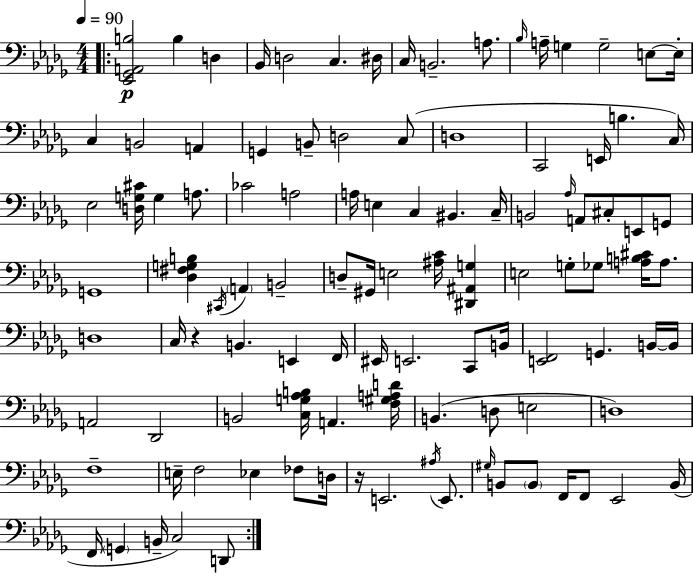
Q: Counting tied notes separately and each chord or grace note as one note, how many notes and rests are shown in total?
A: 106